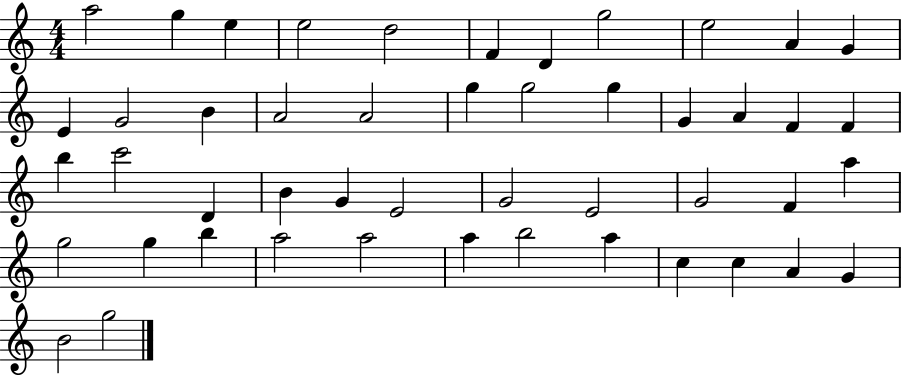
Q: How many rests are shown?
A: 0